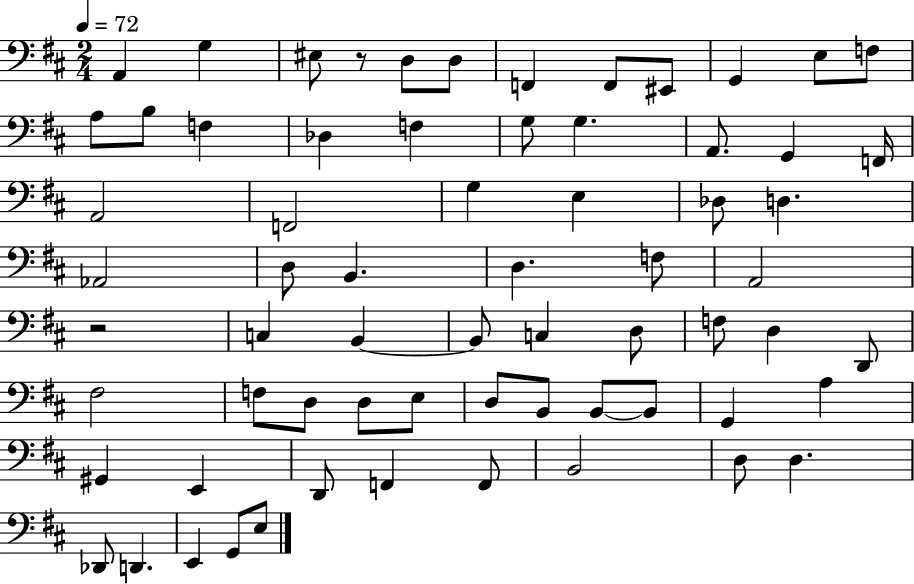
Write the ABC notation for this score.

X:1
T:
M:2/4
L:1/8
Q:1/4=72
K:D clef=bass
A,,2 G,2 | ^E, z D, D, | =F,,2 =F,, ^E,, | G,,2 E, =F, |
A, B, =F,2 | _D,2 =F,2 | G, G,3 | A,,3/2 G,,2 =F,,/2 |
A,,4 | =F,,4 | G,2 E,2 | _D, =D,3 |
_A,,4 | D, B,,3 | D,3 =F, | A,,4 |
z4 | =C,2 B,,2- | B,, =C,2 D, | =F, D,2 D,, |
F,4 | =F, D, D, E, | D, B,, B,,- B,, | G,,2 A,2 |
^G,,2 E,,2 | D,, =F,,2 =F,, | B,,4 | D, D,3 |
_D,, =D,,3 | E,,2 G,, E, |]